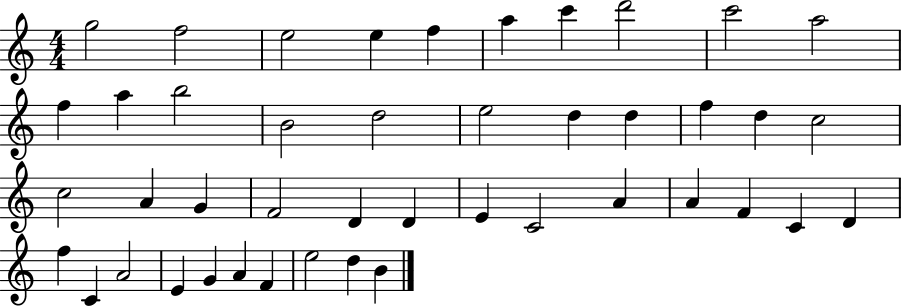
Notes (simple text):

G5/h F5/h E5/h E5/q F5/q A5/q C6/q D6/h C6/h A5/h F5/q A5/q B5/h B4/h D5/h E5/h D5/q D5/q F5/q D5/q C5/h C5/h A4/q G4/q F4/h D4/q D4/q E4/q C4/h A4/q A4/q F4/q C4/q D4/q F5/q C4/q A4/h E4/q G4/q A4/q F4/q E5/h D5/q B4/q